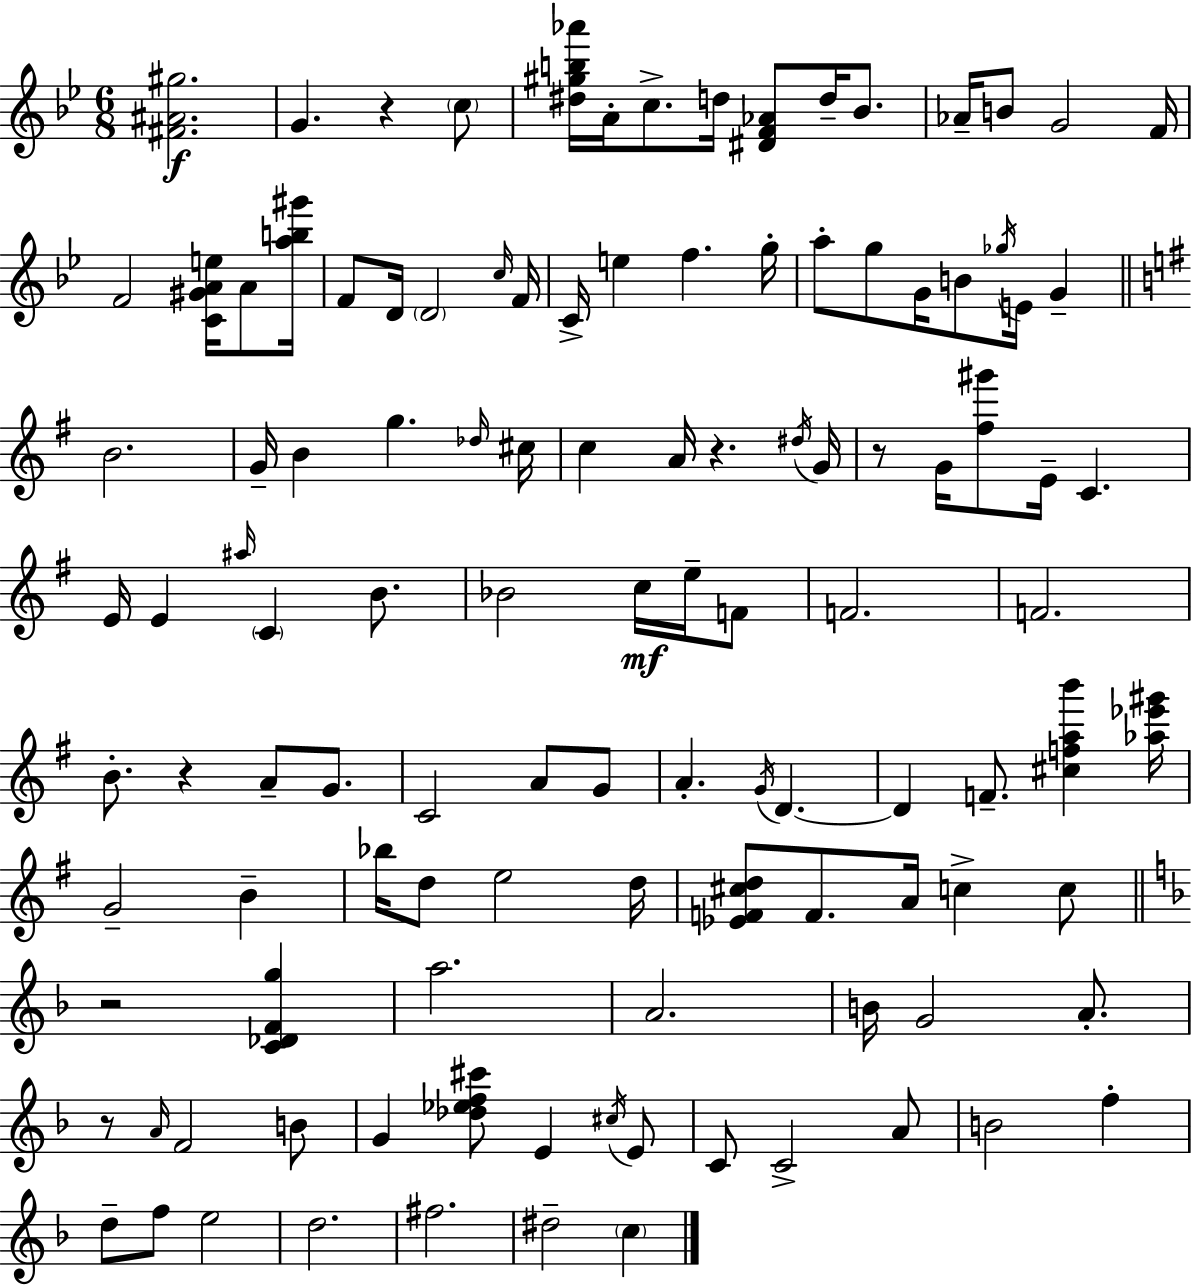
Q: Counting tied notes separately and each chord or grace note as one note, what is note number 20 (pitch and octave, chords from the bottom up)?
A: D4